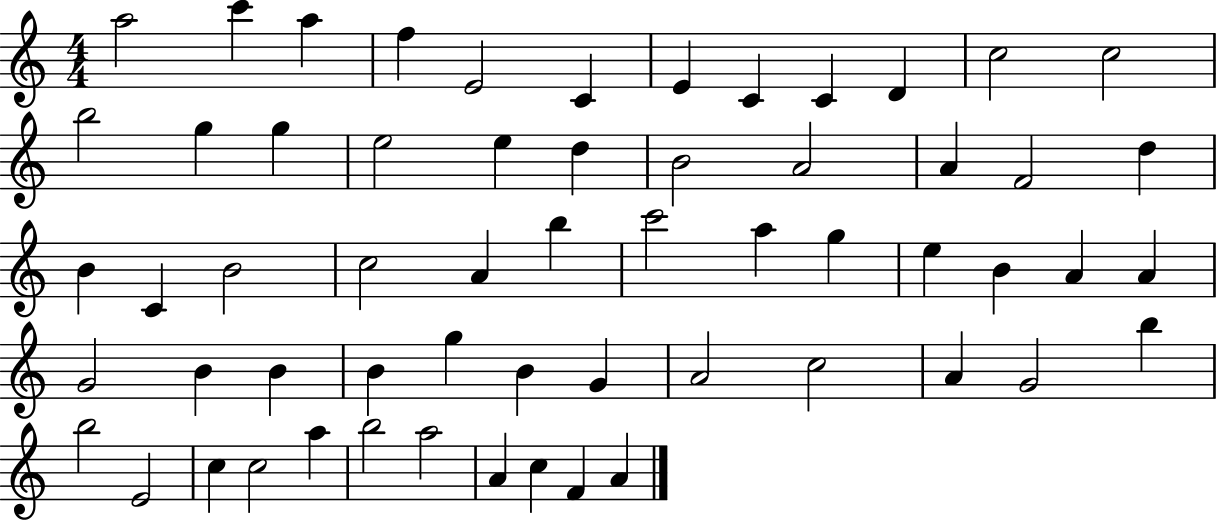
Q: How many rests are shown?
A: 0